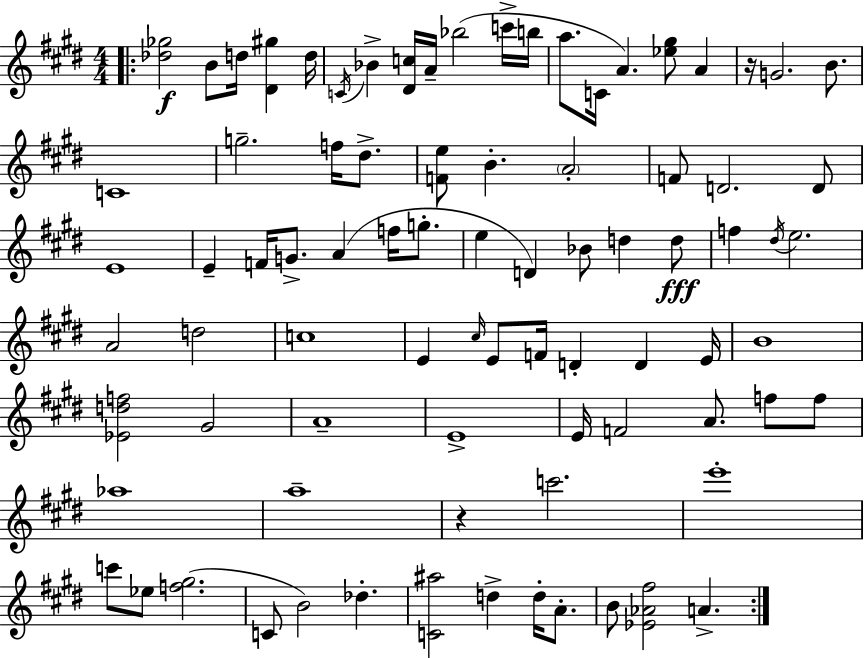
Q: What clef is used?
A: treble